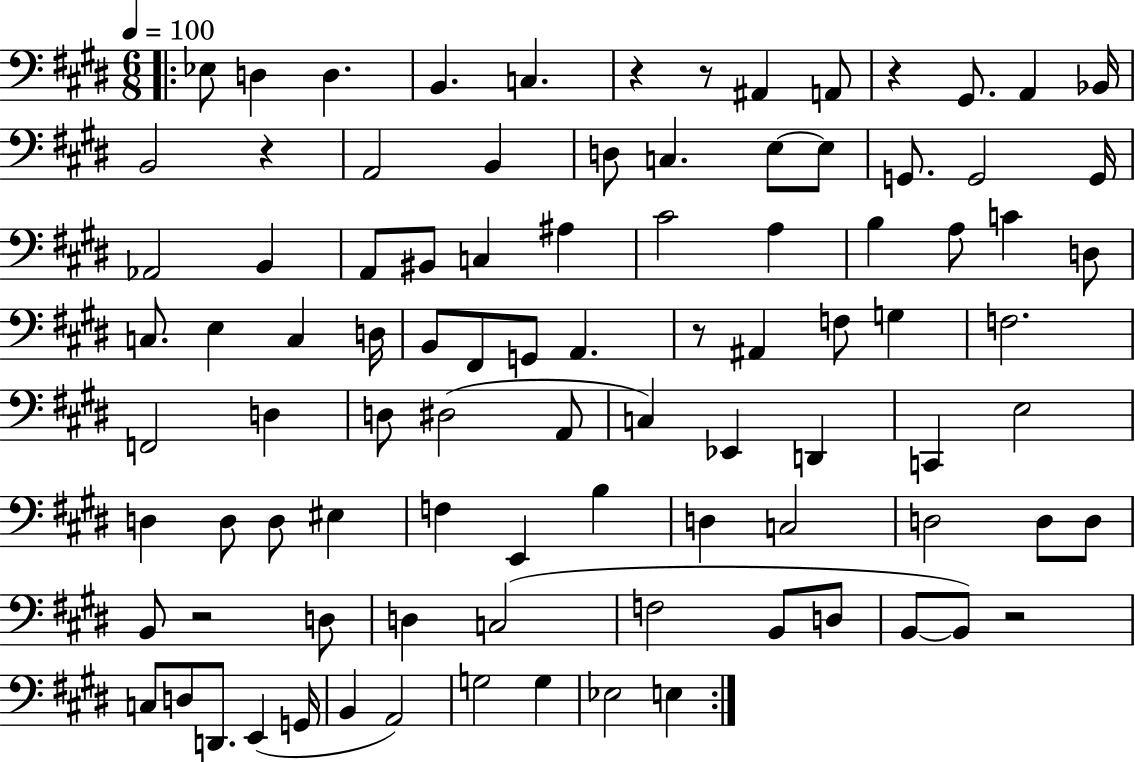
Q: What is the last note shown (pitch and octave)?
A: E3